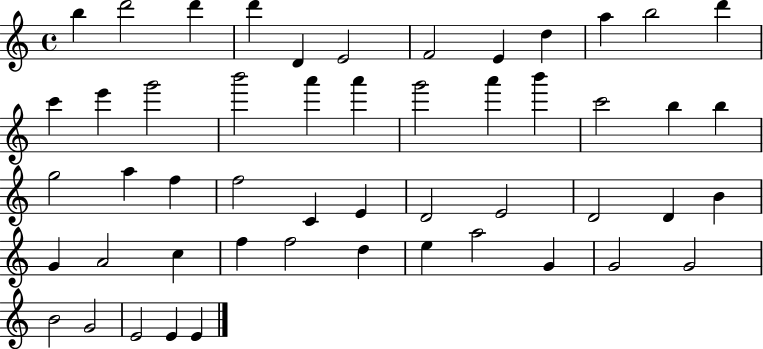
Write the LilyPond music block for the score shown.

{
  \clef treble
  \time 4/4
  \defaultTimeSignature
  \key c \major
  b''4 d'''2 d'''4 | d'''4 d'4 e'2 | f'2 e'4 d''4 | a''4 b''2 d'''4 | \break c'''4 e'''4 g'''2 | b'''2 a'''4 a'''4 | g'''2 a'''4 b'''4 | c'''2 b''4 b''4 | \break g''2 a''4 f''4 | f''2 c'4 e'4 | d'2 e'2 | d'2 d'4 b'4 | \break g'4 a'2 c''4 | f''4 f''2 d''4 | e''4 a''2 g'4 | g'2 g'2 | \break b'2 g'2 | e'2 e'4 e'4 | \bar "|."
}